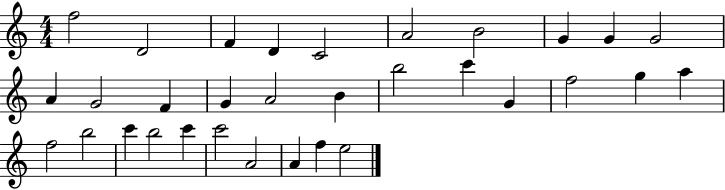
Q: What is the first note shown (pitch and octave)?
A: F5